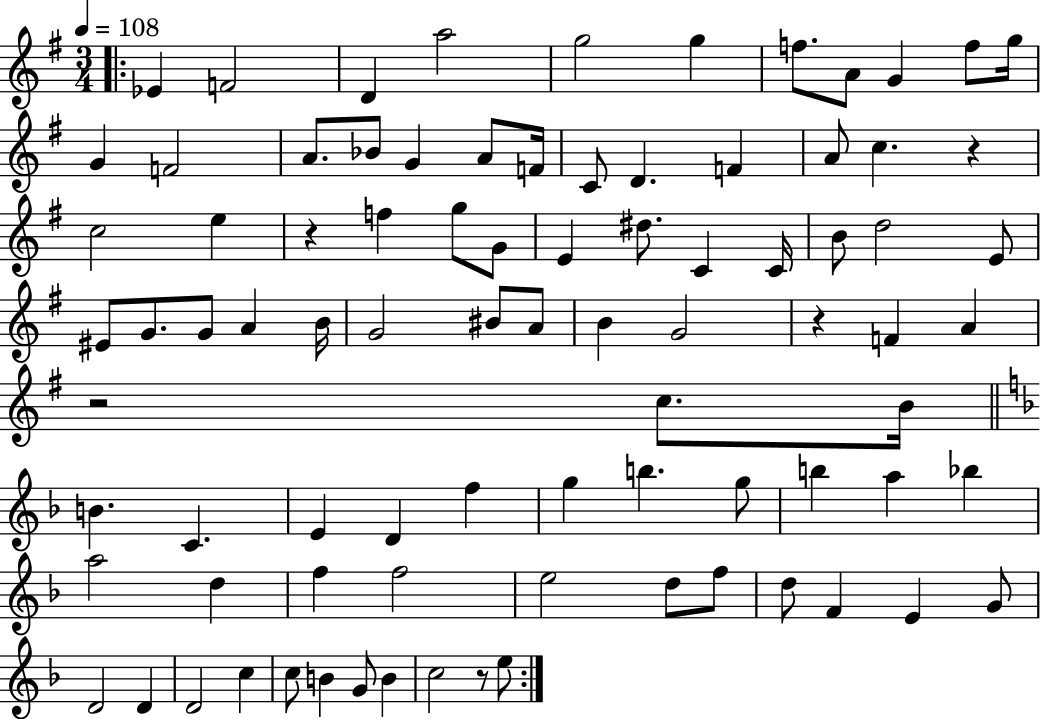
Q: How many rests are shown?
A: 5